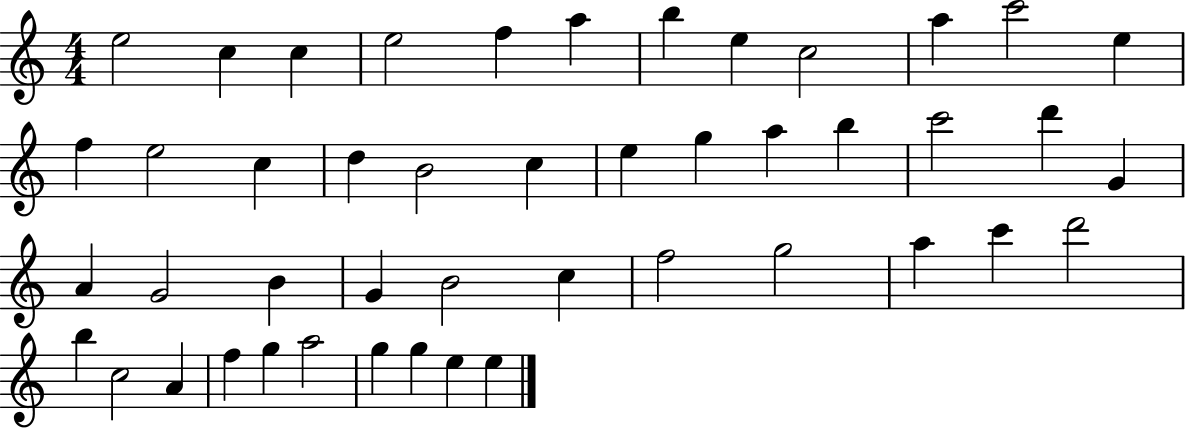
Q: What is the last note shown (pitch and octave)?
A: E5